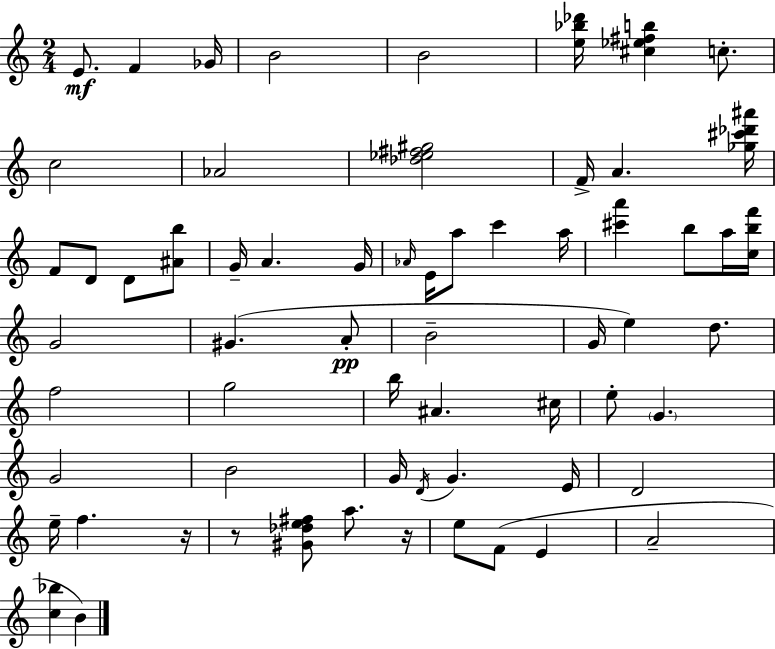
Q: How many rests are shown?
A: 3